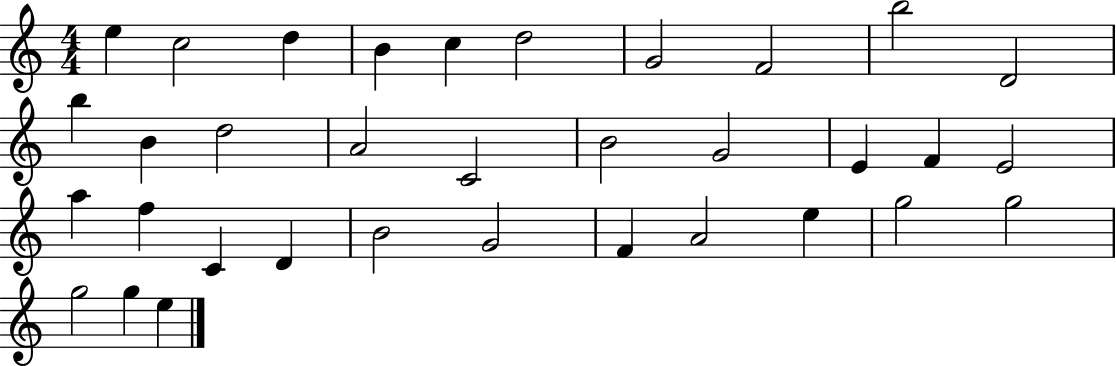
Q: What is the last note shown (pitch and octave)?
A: E5